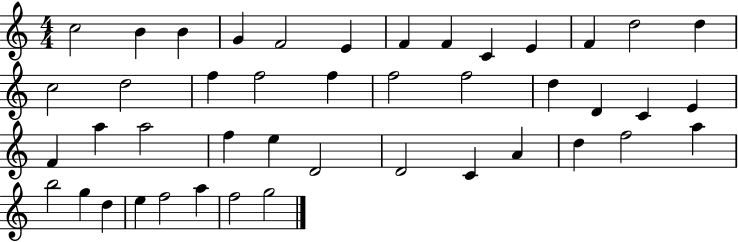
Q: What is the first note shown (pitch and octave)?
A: C5